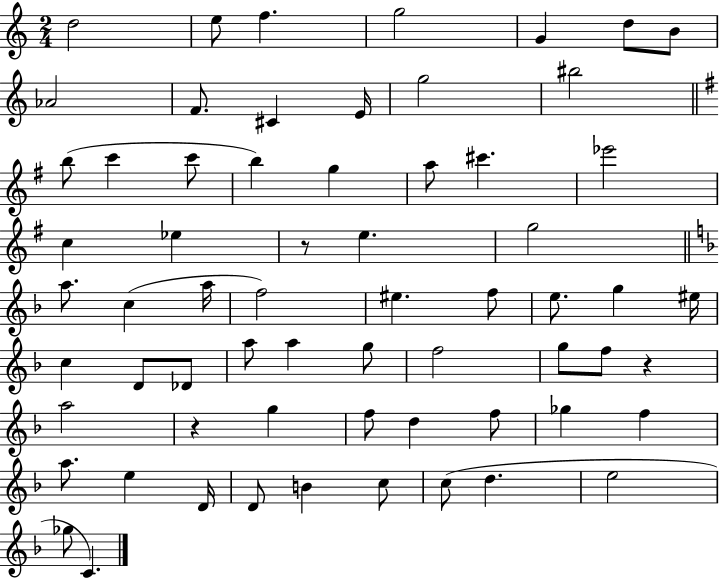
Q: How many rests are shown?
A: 3